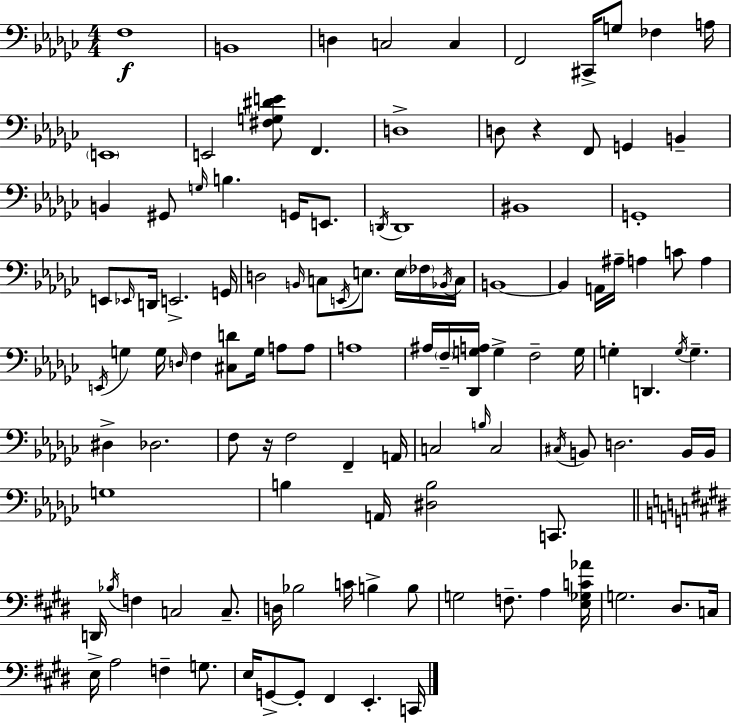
X:1
T:
M:4/4
L:1/8
K:Ebm clef=bass
!f!F,8 | =B,,8 | =D,2 =C,4 =C,2 | F,,4 !accent!^C,,/2 =G, _F,2 =A,/2 |
=E,,8 | =E,,4 [^F,=G,^D=E] =F,,3 | !accent!=D,8 | =D, z2 F,, =G,,2 !tenuto!=B,,2 |
=B,,2 ^G,, {=G,/2} =B,3 =G,,/2 =E,,3/2 | {/=D,,/2} =D,,8 | ^B,,8 | .=G,,8 |
=E,, {_E,,/2} =D,,/2 !accent!=E,,6 =G,,/2 | =D,4 {=B,,/2} =C, {/=E,,/2} =E,3/2 =E,/2 _F,/2 {/_B,,/2} =C,/2 | =B,,8- | =B,,2 =A,,/2 !tenuto!^A,/2 =A,2 =C =A,2 |
{/=E,,/2} =G,2 =G,/2 {=D,/2} F,2 [^C,=D] =G,/2 =A, =A, | =A,8 | ^A,/2 !tenuto!F,/2 [D,,=G,=A,]/2 !accent!=G,2 !tenuto!F,4 =G,/2 | .=G,2 =D,,3 {/=G,/2} !tenuto!=G,3 |
!accent!^D,2 _D,6 | F, z/2 F,4 !tenuto!F,,2 =A,,/2 | =C,4 {=B,/2} =C,4 | {/^C,/2} =B,, =D,6 =B,,/2 =B,,/2 |
=G,8 | =B,2 =A,,/2 [^D,=B,]4 =C,,3/2 ||
K:E clef=bass
=D,,/2 {/_B,/2} =F,2 =C,4 !tenuto!=C,3/2 | =D,/2 _B,4 =C/2 !accent!=B,2 =B, | =G,4 !tenuto!=F,3/2 A,2 [E,_G,=C_A]/2 | =G,6 D,3/2 =C,/2 |
!accent!E,/2 A,4 !tenuto!=F,2 =G,3/2 | E,/2 !accent!=G,,- .=G,, F,,2 .E,,3 =C,,/2 |]